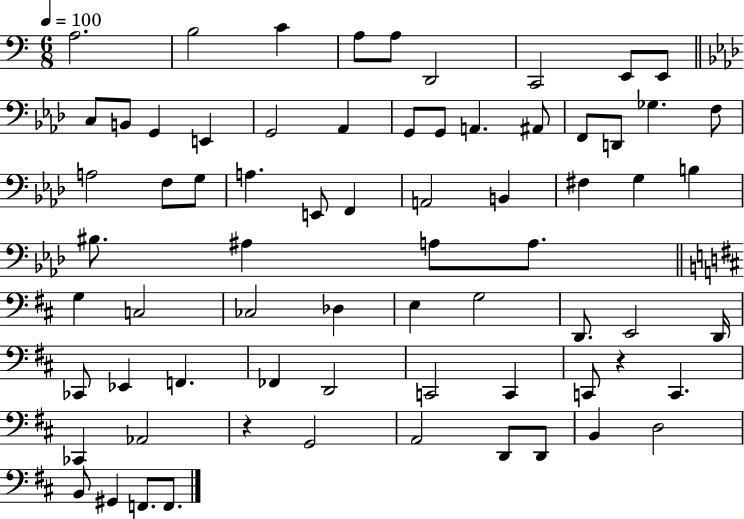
X:1
T:
M:6/8
L:1/8
Q:1/4=100
K:C clef=bass
A,6 | B,4 C2 | A, A, D,,4 | C,,4 E,, E,, ||
K:Fm clef=bass
C, =B,, G,,2 =E,,2 | G,,4 A,,2 | G,, G,, =A,,3 ^A,, | F,, =D,, _G,3 F, |
=A,4 F, G, | =A,3 =E,, F,,2 | =A,,4 =B,,2 | ^F,2 G,2 =B,2 |
^B,3/2 ^A,2 =A, =A,3/2 ||
K:Bm clef=bass
G,2 =C,4 | _C,4 _D,2 | E,2 G,4 | D,,3/2 E,,4 D,,/2 |
_C,, _E,,2 =F,,3 | _F,,2 D,,4 | =C,,4 =C,,2 | =C,, z2 =C,,3 |
_C,,2 _A,,4 | z2 G,,4 | A,,4 D,, D,, | B,,2 D,4 |
B,, ^G,,2 =F,,3/2 =F,,3/2 |]